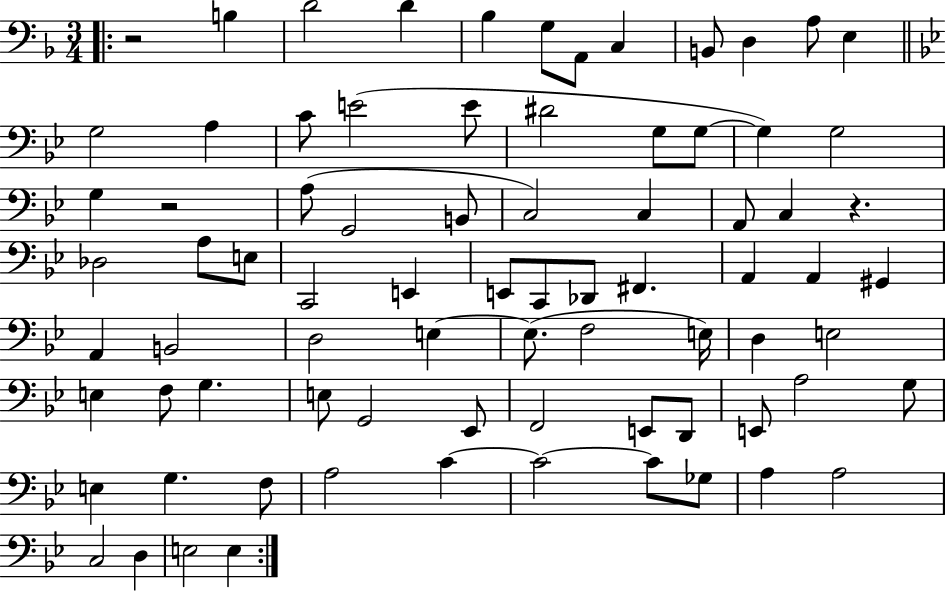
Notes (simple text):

R/h B3/q D4/h D4/q Bb3/q G3/e A2/e C3/q B2/e D3/q A3/e E3/q G3/h A3/q C4/e E4/h E4/e D#4/h G3/e G3/e G3/q G3/h G3/q R/h A3/e G2/h B2/e C3/h C3/q A2/e C3/q R/q. Db3/h A3/e E3/e C2/h E2/q E2/e C2/e Db2/e F#2/q. A2/q A2/q G#2/q A2/q B2/h D3/h E3/q E3/e. F3/h E3/s D3/q E3/h E3/q F3/e G3/q. E3/e G2/h Eb2/e F2/h E2/e D2/e E2/e A3/h G3/e E3/q G3/q. F3/e A3/h C4/q C4/h C4/e Gb3/e A3/q A3/h C3/h D3/q E3/h E3/q